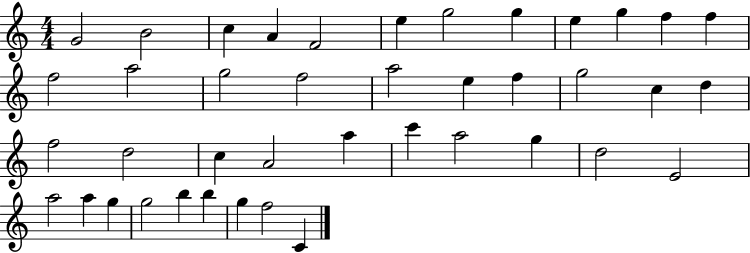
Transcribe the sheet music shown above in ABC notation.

X:1
T:
M:4/4
L:1/8
K:C
G4 B4 | c2 A2 F4 | e2 g4 g2 | e2 g2 f2 f2 |
f4 a4 | g4 f4 | a4 e2 f2 | g4 c2 d2 |
f4 d4 | c2 A4 a2 | c'2 a4 g2 | d4 E4 |
a4 a2 g2 | g4 b2 b2 | g2 f4 C2 |]